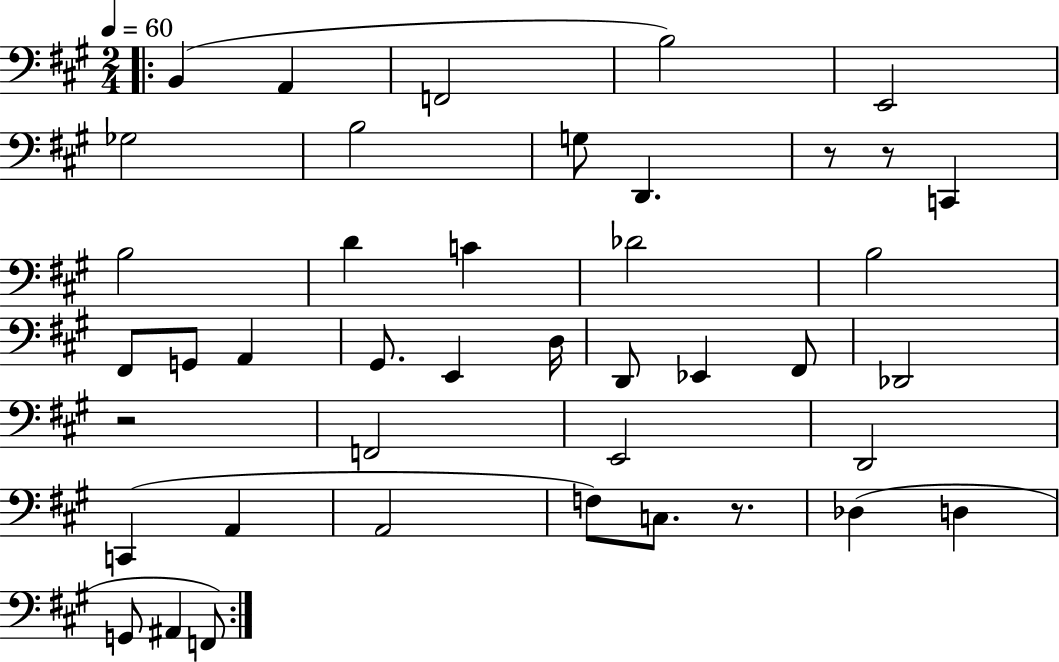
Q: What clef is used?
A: bass